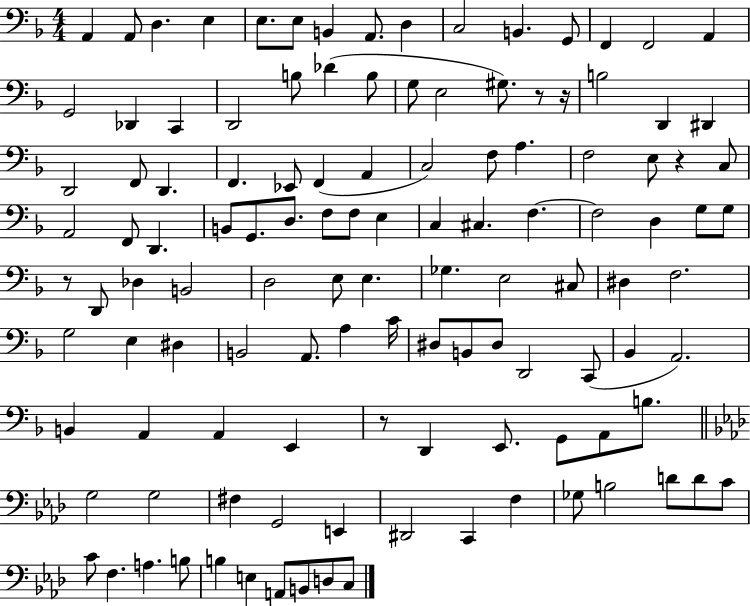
{
  \clef bass
  \numericTimeSignature
  \time 4/4
  \key f \major
  a,4 a,8 d4. e4 | e8. e8 b,4 a,8. d4 | c2 b,4. g,8 | f,4 f,2 a,4 | \break g,2 des,4 c,4 | d,2 b8 des'4( b8 | g8 e2 gis8.) r8 r16 | b2 d,4 dis,4 | \break d,2 f,8 d,4. | f,4. ees,8 f,4( a,4 | c2) f8 a4. | f2 e8 r4 c8 | \break a,2 f,8 d,4. | b,8 g,8. d8. f8 f8 e4 | c4 cis4. f4.~ | f2 d4 g8 g8 | \break r8 d,8 des4 b,2 | d2 e8 e4. | ges4. e2 cis8 | dis4 f2. | \break g2 e4 dis4 | b,2 a,8. a4 c'16 | dis8 b,8 dis8 d,2 c,8( | bes,4 a,2.) | \break b,4 a,4 a,4 e,4 | r8 d,4 e,8. g,8 a,8 b8. | \bar "||" \break \key aes \major g2 g2 | fis4 g,2 e,4 | dis,2 c,4 f4 | ges8 b2 d'8 d'8 c'8 | \break c'8 f4. a4. b8 | b4 e4 a,8 b,8 d8 c8 | \bar "|."
}